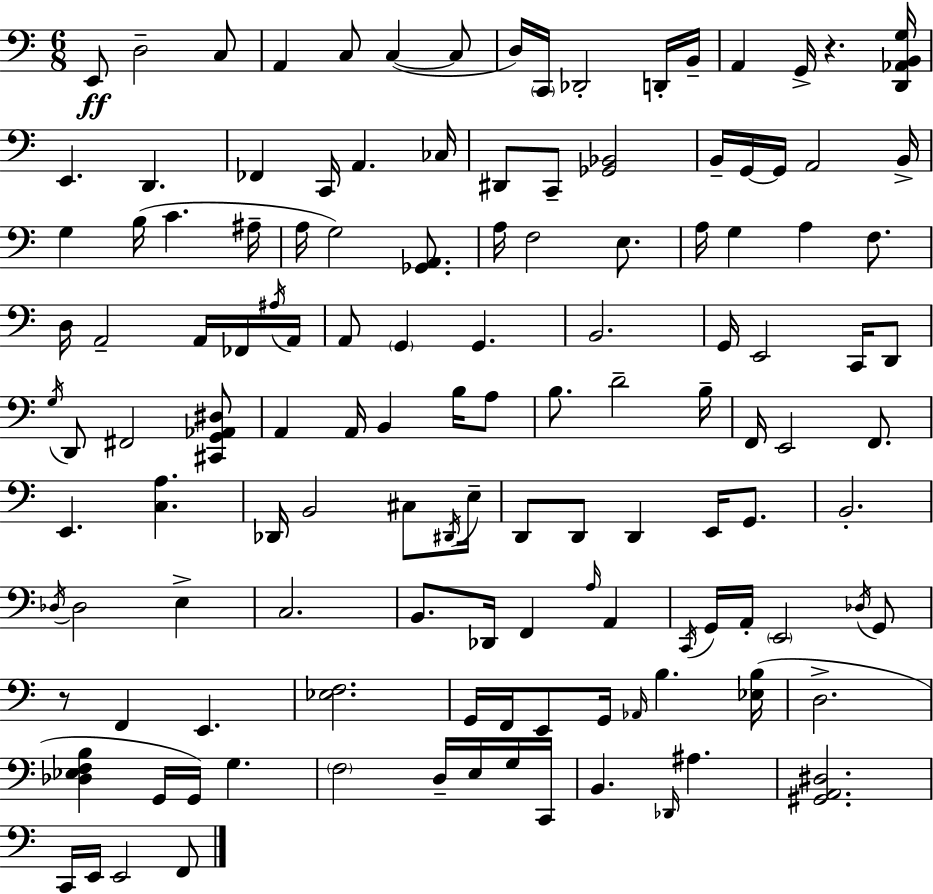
{
  \clef bass
  \numericTimeSignature
  \time 6/8
  \key c \major
  e,8\ff d2-- c8 | a,4 c8 c4~( c8 | d16) \parenthesize c,16 des,2-. d,16-. b,16-- | a,4 g,16-> r4. <d, aes, b, g>16 | \break e,4. d,4. | fes,4 c,16 a,4. ces16 | dis,8 c,8-- <ges, bes,>2 | b,16-- g,16~ g,16 a,2 b,16-> | \break g4 b16( c'4. ais16-- | a16 g2) <ges, a,>8. | a16 f2 e8. | a16 g4 a4 f8. | \break d16 a,2-- a,16 fes,16 \acciaccatura { ais16 } a,16 | a,8 \parenthesize g,4 g,4. | b,2. | g,16 e,2 c,16 d,8 | \break \acciaccatura { g16 } d,8 fis,2 <cis, g, aes, dis>8 | a,4 a,16 b,4 b16 a8 | b8. d'2-- b16-- | f,16 e,2 f,8. | \break e,4. <c a>4. | des,16 b,2 cis8 \acciaccatura { dis,16 } e16-- | d,8 d,8 d,4 e,16 g,8. | b,2.-. | \break \acciaccatura { des16 } des2 e4-> | c2. | b,8. des,16 f,4 \grace { a16 } a,4 | \acciaccatura { c,16 } g,16 a,16-. \parenthesize e,2 \acciaccatura { des16 } g,8 | \break r8 f,4 e,4. | <ees f>2. | g,16 f,16 e,8 g,16 \grace { aes,16 } b4. <ees b>16( | d2.-> | \break <des ees f b>4 g,16 g,16) g4. | \parenthesize f2 d16-- e16 g16 c,16 | b,4. \grace { des,16 } ais4. | <gis, a, dis>2. | \break c,16 e,16 e,2 f,8 | \bar "|."
}